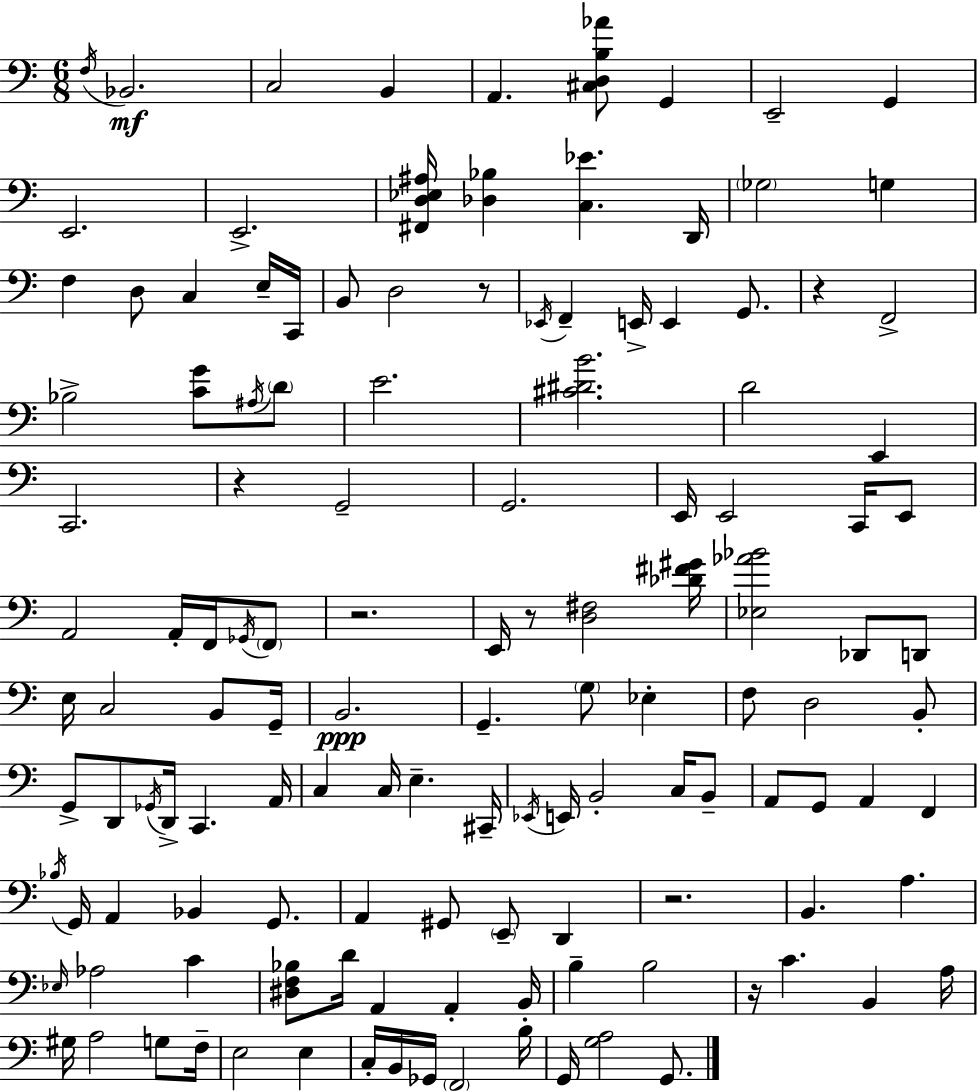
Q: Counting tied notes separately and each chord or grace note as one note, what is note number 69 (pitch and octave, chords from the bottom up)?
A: D2